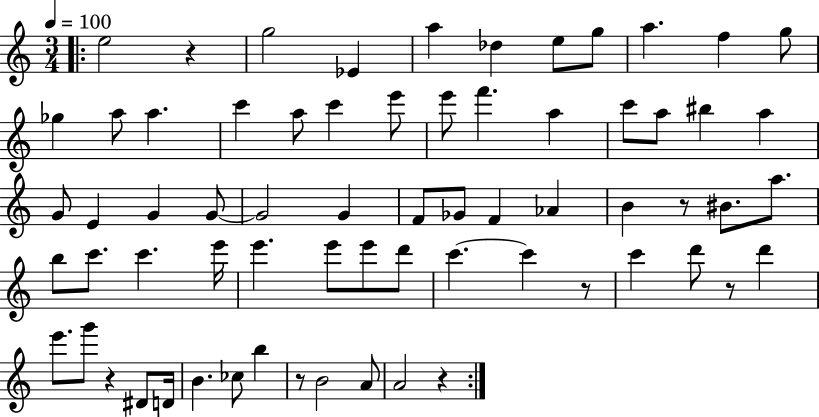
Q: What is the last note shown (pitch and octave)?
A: A4